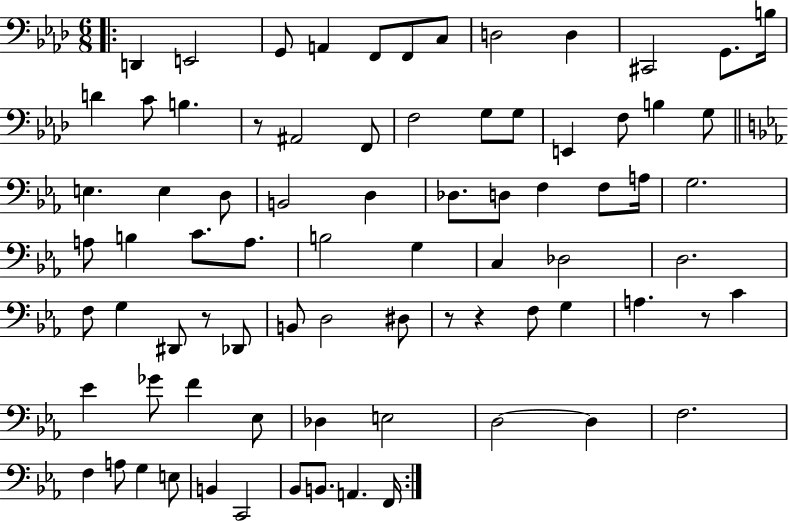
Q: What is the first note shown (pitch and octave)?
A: D2